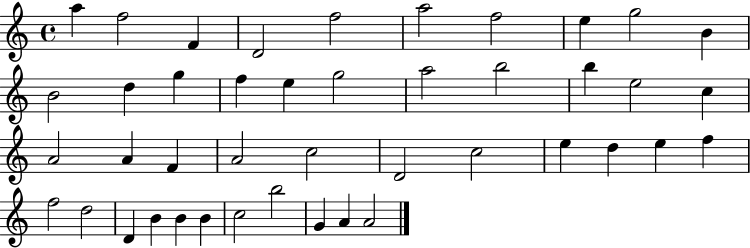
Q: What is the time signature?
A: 4/4